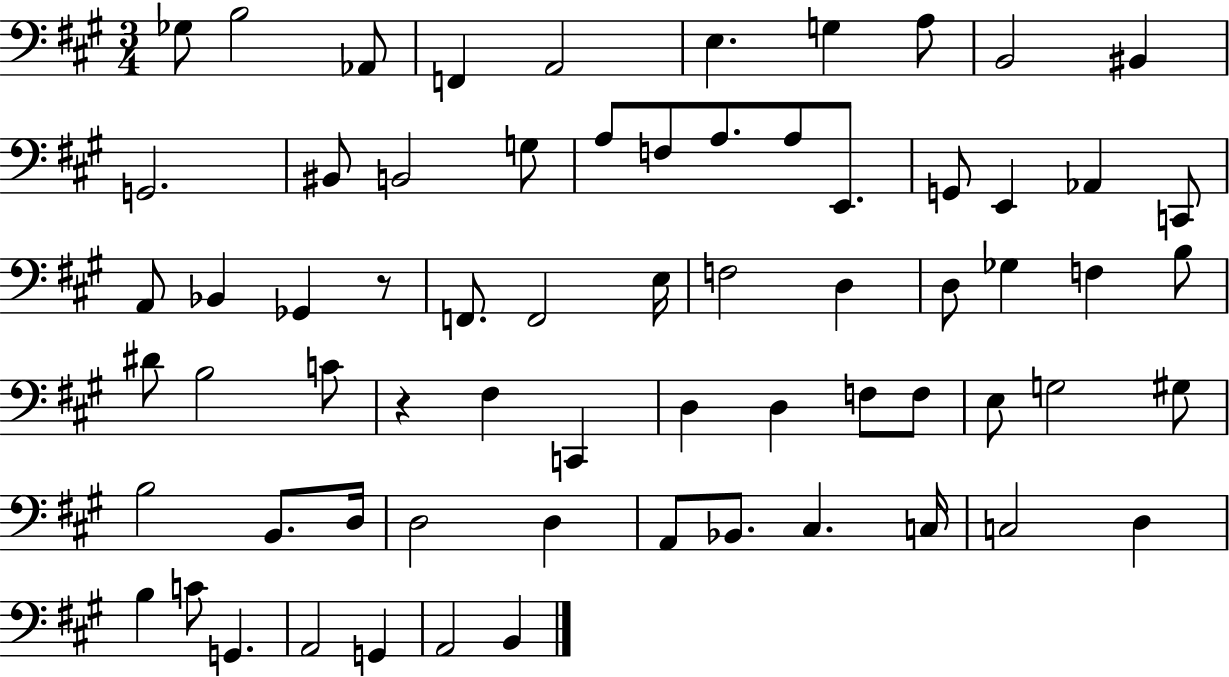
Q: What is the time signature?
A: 3/4